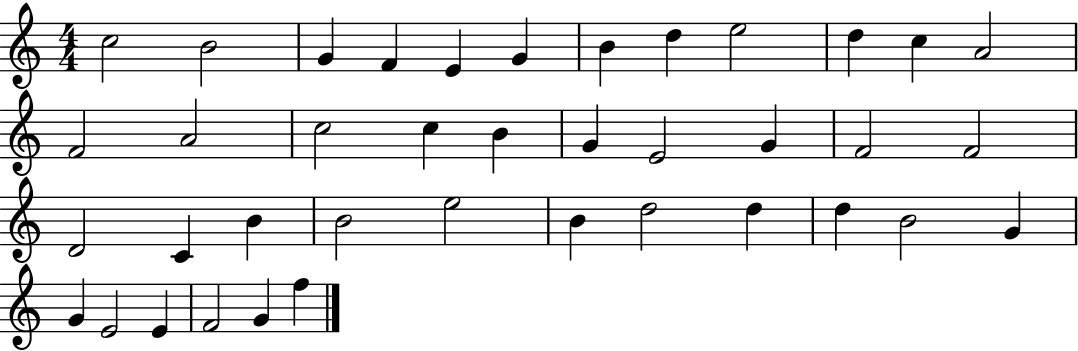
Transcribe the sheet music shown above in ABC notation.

X:1
T:
M:4/4
L:1/8
K:C
c4 B4 | G2 F2 E2 G2 | B2 d2 e4 | d2 c2 A4 |
F4 A4 | c4 c2 B2 | G2 E4 G2 | F4 F4 |
D4 C2 B2 | B4 e4 | B2 d4 d2 | d2 B4 G2 |
G2 E4 E2 | F4 G2 f2 |]